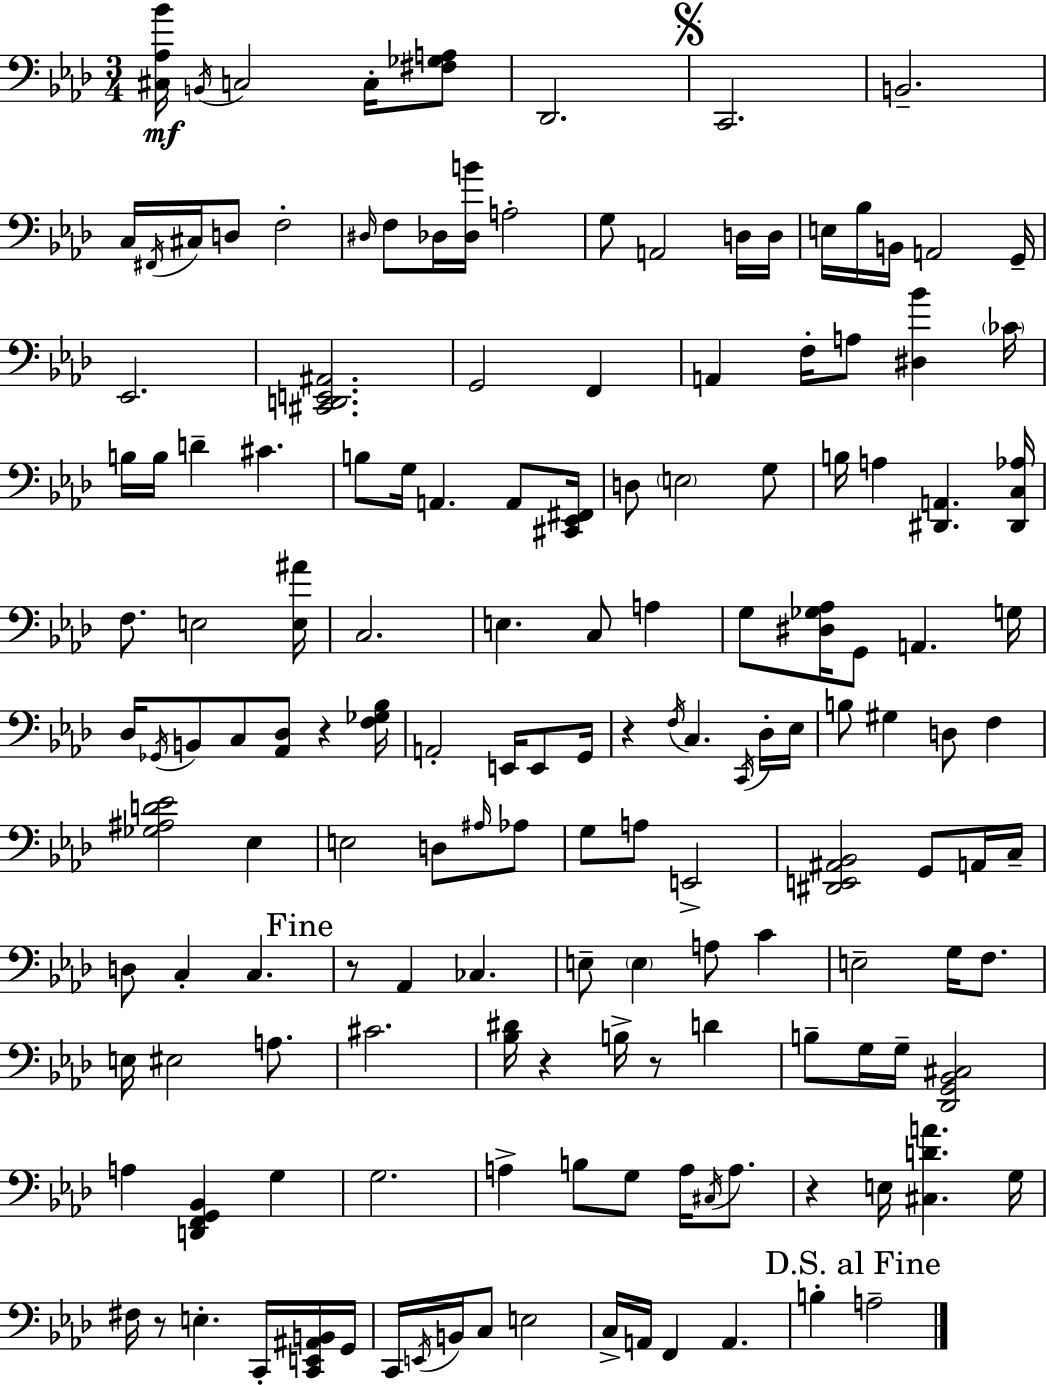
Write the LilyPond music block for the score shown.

{
  \clef bass
  \numericTimeSignature
  \time 3/4
  \key aes \major
  <cis aes bes'>16\mf \acciaccatura { b,16 } c2 c16-. <fis ges a>8 | des,2. | \mark \markup { \musicglyph "scripts.segno" } c,2. | b,2.-- | \break c16 \acciaccatura { fis,16 } cis16 d8 f2-. | \grace { dis16 } f8 des16 <des b'>16 a2-. | g8 a,2 d16 d16 | e16 bes16 b,16 a,2 g,16-- | \break ees,2. | <cis, d, e, ais,>2. | g,2 f,4 | a,4 f16-. a8 <dis bes'>4 \parenthesize ces'16 | \break b16 b16 d'4-- cis'4. | b8 g16 a,4. a,8 <cis, ees, fis,>16 | d8 \parenthesize e2 g8 | b16 a4 <dis, a,>4. <dis, c aes>16 | \break f8. e2 <e ais'>16 | c2. | e4. c8 a4 | g8 <dis ges aes>16 g,8 a,4. g16 | \break des16 \acciaccatura { ges,16 } b,8 c8 <aes, des>8 r4 <f ges bes>16 | a,2-. e,16 e,8 g,16 | r4 \acciaccatura { f16 } c4. \acciaccatura { c,16 } des16-. ees16 | b8 gis4 d8 f4 | \break <ges ais d' ees'>2 ees4 | e2 d8 \grace { ais16 } aes8 | g8 a8 e,2-> | <dis, e, ais, bes,>2 g,8 a,16 c16-- | \break d8 c4-. c4. | \once \override Score.RehearsalMark.break-visibility = #begin-of-line-invisible \once \override Score.RehearsalMark.self-alignment-X = #RIGHT \mark "Fine" r8 aes,4 ces4. | e8-- \parenthesize e4 a8 c'4 | e2-- g16 f8. | \break e16 eis2 a8. | cis'2. | <bes dis'>16 r4 b16-> r8 d'4 | b8-- g16 g16-- <des, g, bes, cis>2 | \break a4 <d, f, g, bes,>4 g4 | g2. | a4-> b8 g8 a16 \acciaccatura { cis16 } a8. | r4 e16 <cis d' a'>4. g16 | \break fis16 r8 e4.-. c,16-. <c, e, ais, b,>16 g,16 | c,16 \acciaccatura { e,16 } b,16 c8 e2 | c16-> a,16 f,4 a,4. | b4-. a2-- | \break \once \override Score.RehearsalMark.break-visibility = #begin-of-line-invisible \once \override Score.RehearsalMark.self-alignment-X = #RIGHT \mark "D.S. al Fine" \bar "|."
}